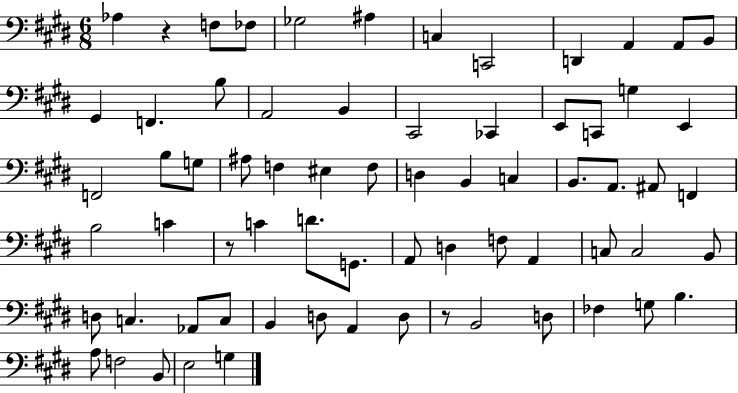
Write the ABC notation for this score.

X:1
T:
M:6/8
L:1/8
K:E clef=bass
_A,2 z2 =F, _F, | _G,4 ^A,2 | =C,2 =C,,4 | =D,,2 A,,2 A,, B,, |
G,,2 =F,,3 B, | A,,4 B,,2 | C,,4 _C,,2 | E,, =C,, =G,2 E,,2 |
=F,,4 B, =G, | ^A, =F,2 ^E,2 =F, | =D,2 B,,2 =C,2 | B,,3/2 A,,3/2 ^A,, =F,,2 |
B,4 =C2 | z =C2 =D3/2 =G,,3/2 | A,, =D,2 =F, A,,2 | =C, =C,4 B,, |
=D, =C,3 _A,, =C, | B,,2 =D, A,,2 =D, | z B,,4 =D, | _F,2 =G, B,3 |
A, =F,4 B,, | E,4 =G,2 |]